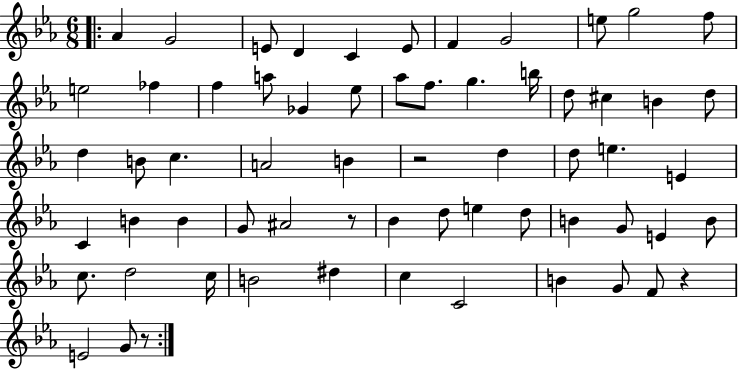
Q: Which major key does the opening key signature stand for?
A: Eb major